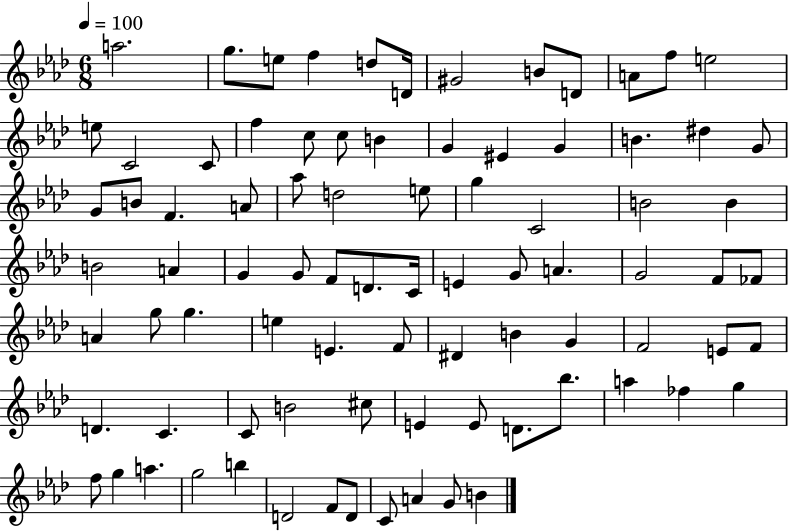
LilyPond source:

{
  \clef treble
  \numericTimeSignature
  \time 6/8
  \key aes \major
  \tempo 4 = 100
  a''2. | g''8. e''8 f''4 d''8 d'16 | gis'2 b'8 d'8 | a'8 f''8 e''2 | \break e''8 c'2 c'8 | f''4 c''8 c''8 b'4 | g'4 eis'4 g'4 | b'4. dis''4 g'8 | \break g'8 b'8 f'4. a'8 | aes''8 d''2 e''8 | g''4 c'2 | b'2 b'4 | \break b'2 a'4 | g'4 g'8 f'8 d'8. c'16 | e'4 g'8 a'4. | g'2 f'8 fes'8 | \break a'4 g''8 g''4. | e''4 e'4. f'8 | dis'4 b'4 g'4 | f'2 e'8 f'8 | \break d'4. c'4. | c'8 b'2 cis''8 | e'4 e'8 d'8. bes''8. | a''4 fes''4 g''4 | \break f''8 g''4 a''4. | g''2 b''4 | d'2 f'8 d'8 | c'8 a'4 g'8 b'4 | \break \bar "|."
}